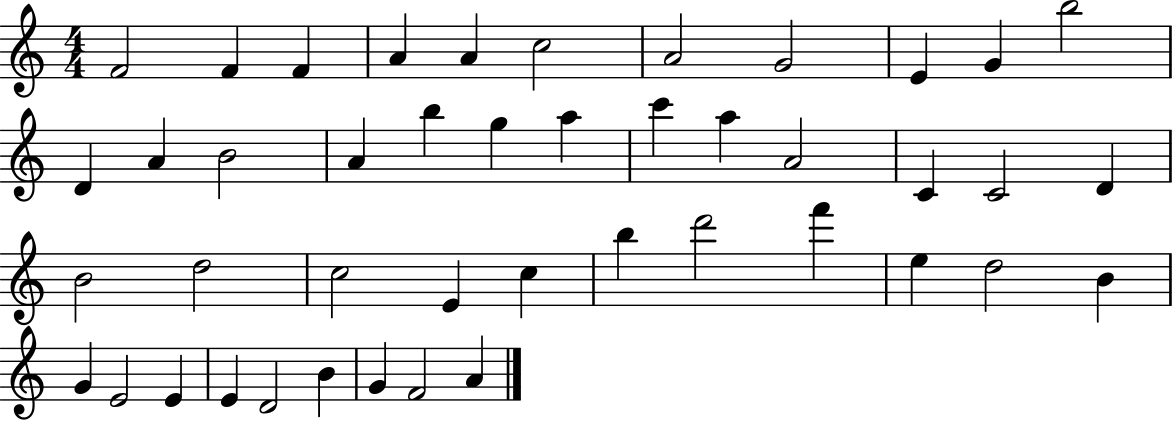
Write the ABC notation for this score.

X:1
T:
M:4/4
L:1/8
K:C
F4 F2 F2 | A2 A2 c4 | A4 G4 | E2 G2 b4 |
D2 A2 B4 | A2 b2 g2 a2 | c'2 a2 A4 | C2 C4 D2 |
B4 d4 | c4 E2 c2 | b2 d'4 f'2 | e2 d4 B2 |
G2 E4 E2 | E2 D4 B2 | G2 F4 A2 |]